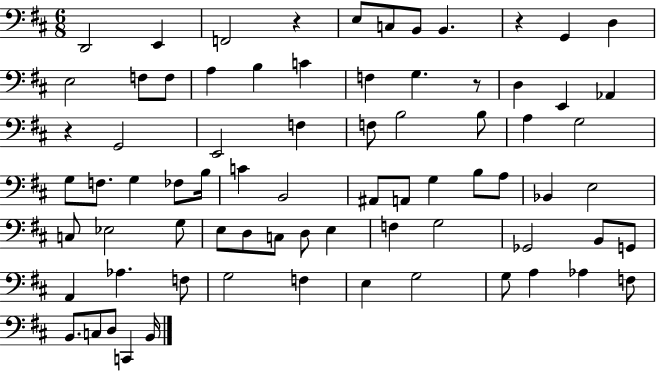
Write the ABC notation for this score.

X:1
T:
M:6/8
L:1/8
K:D clef=bass
D,,4 E,,2 | =F,,4 z2 | E, =C, B,, B,,3 | z2 G,,2 D,2 |
E,4 =F, =F, | A,2 B,2 =C2 | =F,2 G,3 z | D,2 E,,2 _A,,2 |
z2 G,,4 | E,,4 =F,2 | =F, B,4 B, | A,2 G,4 |
G, =F,3/2 G,2 _F, B,/2 | =C2 B,,4 | ^A,, =A,, G,2 B, =A, | _B,,2 E,4 |
=C, _E,4 G, | E, D, =C, D, E,2 | =F,2 G,4 | _G,,4 B,, =G,, |
A,,2 _A,3 =F, | G,4 =F,2 | E,2 G,4 | G, A,2 _A,2 =F, |
B,,3/2 =C, D, =C,,2 B,,/2 |]